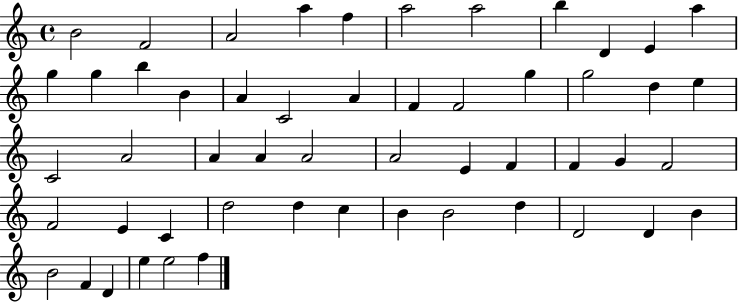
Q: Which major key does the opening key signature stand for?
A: C major